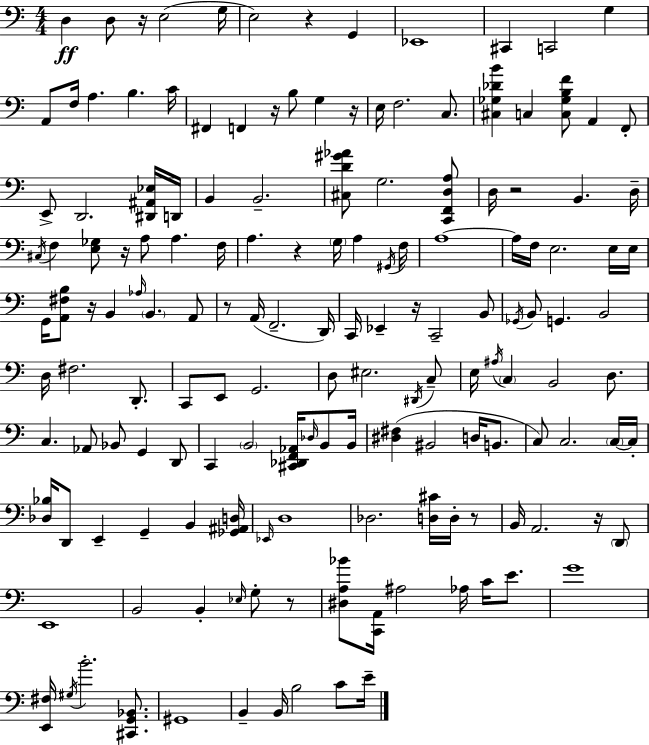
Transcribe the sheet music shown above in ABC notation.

X:1
T:
M:4/4
L:1/8
K:Am clef=bass
!ff!D,2 D, z/2 (E,4 G,/2 | E,4) z2 G,,2 | _E,,8 | ^C,,2 =C,,4 G,2 |
A,, F,/2 A,3 B,3 C/2 | ^F,,2 =F,,2 z/2 B, G,2 z/2 | E,/2 F,6 C,3/2 | [^C,_G,_DB]2 =C,2 [=C,_G,B,F] A,,2 .F,, |
!accent!E,, D,,6 [^D,,^A,,_E,]/2 =D,,/2 | B,,2 !tenuto!B,,6 | [^C,D^G_A] =G,6 [=C,,F,,D,=A,] | D,/2 z4 B,,3 !tenuto!D,/2 |
{/^C,/2} F,2 [E,_G,] z/2 A, A,3 F,/2 | A,3 z2 G,/2 A,2 {/^G,,/2} F,/2 | A,8- | A,/2 F,/2 E,6 E,/2 E,/2 |
G,,/2 [A,,^F,B,] z/2 B,,2 {_A,/2} B,,3 =A,, | z (A,,/2 !tenuto!F,,6 D,,/2) | C,,/2 !tenuto!_E,,2 z/2 !tenuto!C,,4 B,, | {/_G,,/2} B,, =G,,3 B,,4 |
D,/2 ^F,6 .D,,3/2 | C,, E,, G,,6 | D, ^E,6 {/^D,,/2} !tenuto!C, | E,/2 {/^A,/2} C,2 B,,4 D,3/2 |
C,3 _A,, _B,, G,,2 D,, | C,,2 B,,4 [^C,,_D,,F,,_A,,]/2 {_D,/2} B,, B,,/2 | ([^D,^F,]2 ^B,,4 =D,/2 =B,,3/2 | C,) C,6 C,/2- .C,/2 |
[_D,_B,]/2 =D,, !tenuto!E,,2 !tenuto!G,,2 =B,,2 [_G,,^A,,=D,]/2 | {_E,,/2} D,8 | _D,6 [=D,^C]/2 .=D,/2 z | B,,/2 A,,6 z/2 D,, |
E,,8 | B,,4 .B,,2 {_E,/2} .G, z | [^D,A,_B] [C,,A,,]/2 ^A,4 _A,/2 C/2 E3/2 | G8 |
[E,,^F,]/2 {/^G,/2} .B6 [^C,,=G,,_B,,]3/2 | ^G,,8 | !tenuto!B,,2 B,,/2 B,4 C !tenuto!E/2 |]